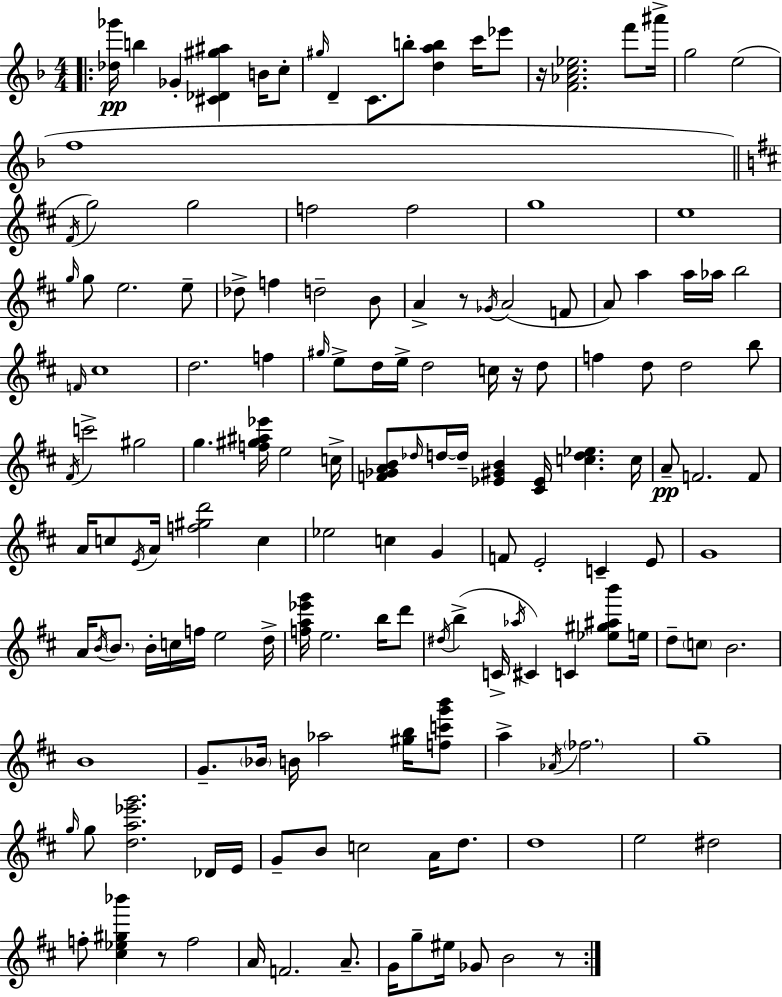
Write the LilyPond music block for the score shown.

{
  \clef treble
  \numericTimeSignature
  \time 4/4
  \key f \major
  \repeat volta 2 { \bar ".|:" <des'' ges'''>16\pp b''4 ges'4-. <cis' des' gis'' ais''>4 b'16 c''8-. | \grace { gis''16 } d'4-- c'8. b''8-. <d'' a'' b''>4 c'''16 ees'''8 | r16 <f' aes' c'' ees''>2. f'''8 ais'''16-> | g''2 e''2( | \break f''1 | \bar "||" \break \key d \major \acciaccatura { fis'16 } g''2) g''2 | f''2 f''2 | g''1 | e''1 | \break \grace { g''16 } g''8 e''2. e''8-- | des''8-> f''4 d''2-- b'8 | a'4-> r8 \acciaccatura { ges'16 } a'2( f'8 | a'8) a''4 a''16 aes''16 b''2 | \break \grace { f'16 } cis''1 | d''2. f''4 | \grace { gis''16 } e''8-> d''16 e''16-> d''2 c''16 r16 d''8 | f''4 d''8 d''2 b''8 | \break \acciaccatura { fis'16 } c'''2-> gis''2 | g''4. <f'' gis'' ais'' ees'''>16 e''2 c''16-> | <f' ges' a' b'>8 \grace { des''16 } d''16~ d''16-- <ees' gis' b'>4 <cis' ees'>16 <c'' d'' ees''>4. c''16 | a'8--\pp f'2. f'8 | \break a'16 c''8 \acciaccatura { e'16 } a'16 <f'' gis'' d'''>2 c''4 | ees''2 c''4 g'4 | f'8 e'2-. c'4-- e'8 | g'1 | \break a'16 \acciaccatura { b'16 } \parenthesize b'8. b'16-. c''16 f''16 e''2 d''16-> | <f'' a'' ees''' g'''>16 e''2. b''16 d'''8 | \acciaccatura { dis''16 } b''4->( c'16-> \acciaccatura { aes''16 } cis'4) c'4 <ees'' gis'' ais'' b'''>8 e''16 | d''8-- \parenthesize c''8 b'2. | \break b'1 | g'8.-- \parenthesize bes'16 b'16 aes''2 <gis'' b''>16 <f'' c''' g''' b'''>8 | a''4-> \acciaccatura { aes'16 } \parenthesize fes''2. | g''1-- | \break \grace { g''16 } g''8 <d'' a'' ees''' g'''>2. des'16 e'16 | g'8-- b'8 c''2 a'16 d''8. | d''1 | e''2 dis''2 | \break f''8-. <cis'' ees'' gis'' bes'''>4 r8 f''2 | a'16 f'2. a'8.-- | g'16 g''8-- eis''16 ges'8 b'2 r8 | }
}